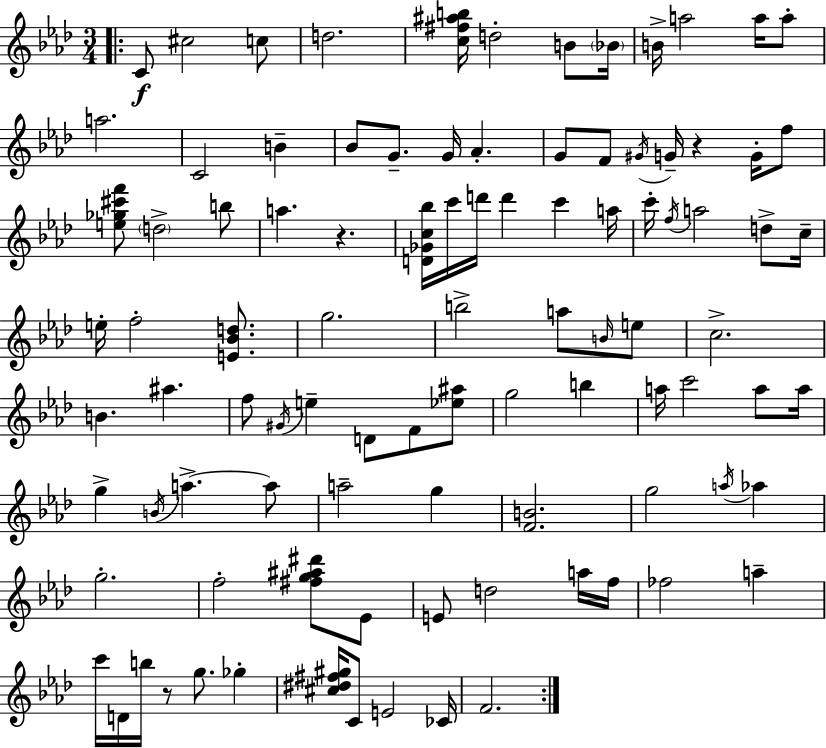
{
  \clef treble
  \numericTimeSignature
  \time 3/4
  \key f \minor
  \repeat volta 2 { \bar ".|:" c'8\f cis''2 c''8 | d''2. | <c'' fis'' ais'' b''>16 d''2-. b'8 \parenthesize bes'16 | b'16-> a''2 a''16 a''8-. | \break a''2. | c'2 b'4-- | bes'8 g'8.-- g'16 aes'4.-. | g'8 f'8 \acciaccatura { gis'16 } g'16-- r4 g'16-. f''8 | \break <e'' ges'' cis''' f'''>8 \parenthesize d''2-> b''8 | a''4. r4. | <d' ges' c'' bes''>16 c'''16 d'''16 d'''4 c'''4 a''16 | c'''16-. \acciaccatura { f''16 } a''2 d''8-> c''16-- | \break e''16-. f''2-. <e' bes' d''>8. | g''2. | b''2-> a''8 \grace { b'16 } e''8 | c''2.-> | \break b'4. ais''4. | f''8 \acciaccatura { gis'16 } e''4-- d'8 f'8 <ees'' ais''>8 | g''2 b''4 | a''16 c'''2 a''8 a''16 | \break g''4-> \acciaccatura { b'16 } a''4.->~ a''8 | a''2-- g''4 | <f' b'>2. | g''2 \acciaccatura { a''16 } aes''4 | \break g''2.-. | f''2-. <fis'' g'' ais'' dis'''>8 ees'8 | e'8 d''2 a''16 f''16 | fes''2 a''4-- | \break c'''16 d'16 b''16 r8 g''8. ges''4-. | <cis'' dis'' fis'' gis''>16 c'8 e'2 ces'16 | f'2. | }
}